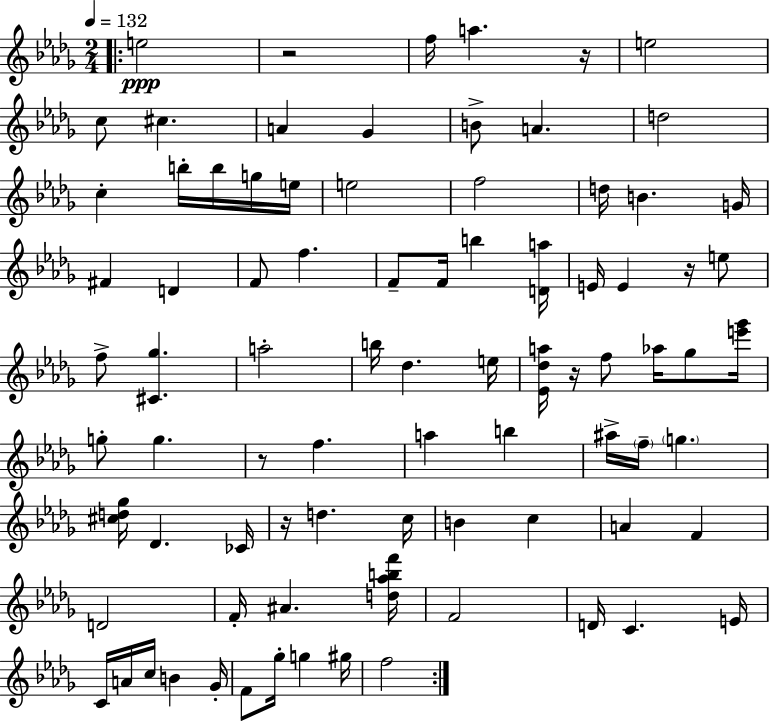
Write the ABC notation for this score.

X:1
T:
M:2/4
L:1/8
Q:1/4=132
K:Bbm
|: !ppp!=e4 | z4 | f/2 =a3 z/2 | =e4 |
c ^c3 | =A2 G2 | !accent!=B =A3 | =d4 |
.c2 .=b/2 =b/2 =g/2 =e/2 | =e4 | f4 | =d/2 =B3 =G/2 |
^F2 =D2 | F f3 | !tenuto!F F/2 =b2 [=D=a]/2 | =E/2 =E2 z/2 =e |
!accent!f [^Cg]3 | .=a4 | =b/2 d3 =e/2 | [Ed=a]/2 z/2 f _a/2 g [=e'g']/2 |
.=g =g3 | z f3 | =a2 =b2 | !accent!^a/2 !tenuto!f/2 =g3 |
[^c=dg]/2 _D3 _C/2 | z/2 =d3 c/2 | =B2 c2 | =A2 F2 |
=D4 | .F/2 ^A3 [=d_a=bf']/2 | F4 | =D/2 C3 =E/2 |
C/2 =A/2 c/2 =B2 .G/2 | F .g/2 =g2 ^g/2 | f4 :|